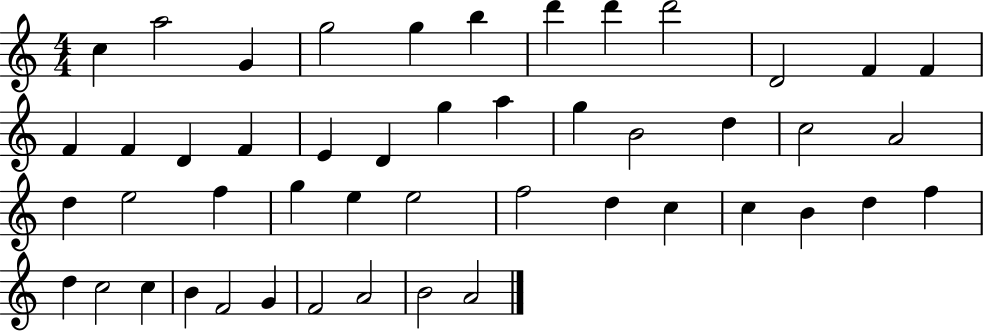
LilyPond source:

{
  \clef treble
  \numericTimeSignature
  \time 4/4
  \key c \major
  c''4 a''2 g'4 | g''2 g''4 b''4 | d'''4 d'''4 d'''2 | d'2 f'4 f'4 | \break f'4 f'4 d'4 f'4 | e'4 d'4 g''4 a''4 | g''4 b'2 d''4 | c''2 a'2 | \break d''4 e''2 f''4 | g''4 e''4 e''2 | f''2 d''4 c''4 | c''4 b'4 d''4 f''4 | \break d''4 c''2 c''4 | b'4 f'2 g'4 | f'2 a'2 | b'2 a'2 | \break \bar "|."
}